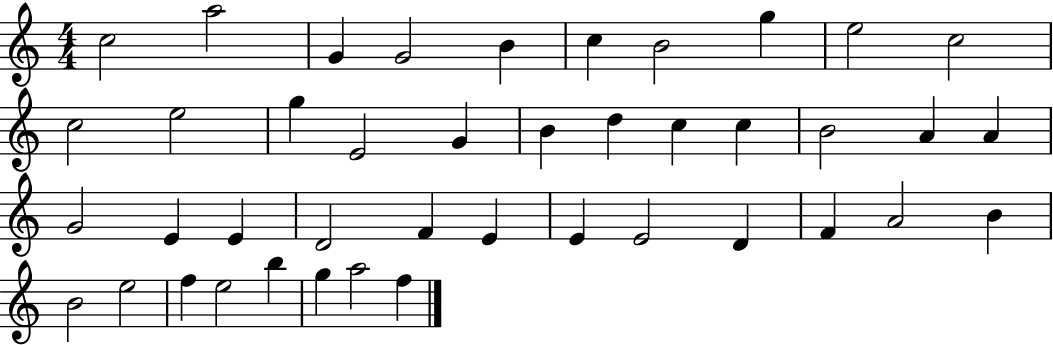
C5/h A5/h G4/q G4/h B4/q C5/q B4/h G5/q E5/h C5/h C5/h E5/h G5/q E4/h G4/q B4/q D5/q C5/q C5/q B4/h A4/q A4/q G4/h E4/q E4/q D4/h F4/q E4/q E4/q E4/h D4/q F4/q A4/h B4/q B4/h E5/h F5/q E5/h B5/q G5/q A5/h F5/q